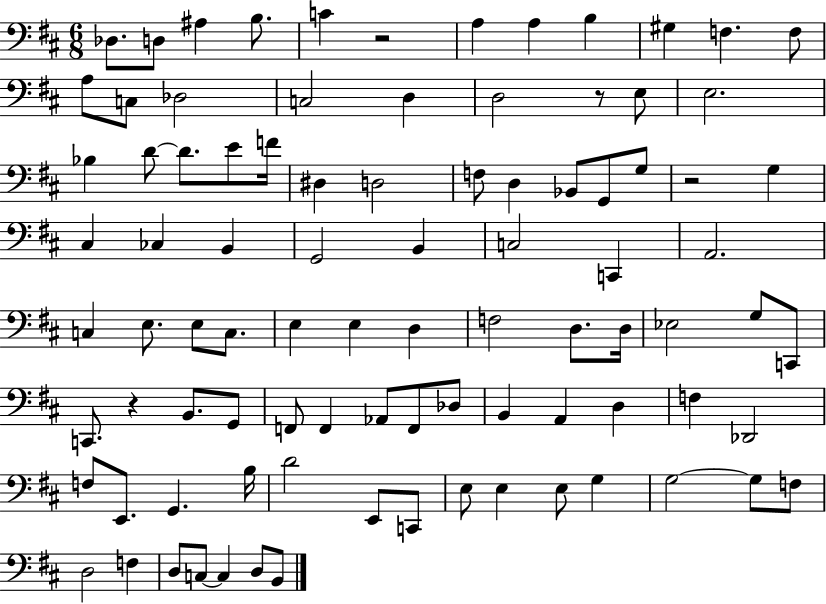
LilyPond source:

{
  \clef bass
  \numericTimeSignature
  \time 6/8
  \key d \major
  des8. d8 ais4 b8. | c'4 r2 | a4 a4 b4 | gis4 f4. f8 | \break a8 c8 des2 | c2 d4 | d2 r8 e8 | e2. | \break bes4 d'8~ d'8. e'8 f'16 | dis4 d2 | f8 d4 bes,8 g,8 g8 | r2 g4 | \break cis4 ces4 b,4 | g,2 b,4 | c2 c,4 | a,2. | \break c4 e8. e8 c8. | e4 e4 d4 | f2 d8. d16 | ees2 g8 c,8 | \break c,8. r4 b,8. g,8 | f,8 f,4 aes,8 f,8 des8 | b,4 a,4 d4 | f4 des,2 | \break f8 e,8. g,4. b16 | d'2 e,8 c,8 | e8 e4 e8 g4 | g2~ g8 f8 | \break d2 f4 | d8 c8~ c4 d8 b,8 | \bar "|."
}